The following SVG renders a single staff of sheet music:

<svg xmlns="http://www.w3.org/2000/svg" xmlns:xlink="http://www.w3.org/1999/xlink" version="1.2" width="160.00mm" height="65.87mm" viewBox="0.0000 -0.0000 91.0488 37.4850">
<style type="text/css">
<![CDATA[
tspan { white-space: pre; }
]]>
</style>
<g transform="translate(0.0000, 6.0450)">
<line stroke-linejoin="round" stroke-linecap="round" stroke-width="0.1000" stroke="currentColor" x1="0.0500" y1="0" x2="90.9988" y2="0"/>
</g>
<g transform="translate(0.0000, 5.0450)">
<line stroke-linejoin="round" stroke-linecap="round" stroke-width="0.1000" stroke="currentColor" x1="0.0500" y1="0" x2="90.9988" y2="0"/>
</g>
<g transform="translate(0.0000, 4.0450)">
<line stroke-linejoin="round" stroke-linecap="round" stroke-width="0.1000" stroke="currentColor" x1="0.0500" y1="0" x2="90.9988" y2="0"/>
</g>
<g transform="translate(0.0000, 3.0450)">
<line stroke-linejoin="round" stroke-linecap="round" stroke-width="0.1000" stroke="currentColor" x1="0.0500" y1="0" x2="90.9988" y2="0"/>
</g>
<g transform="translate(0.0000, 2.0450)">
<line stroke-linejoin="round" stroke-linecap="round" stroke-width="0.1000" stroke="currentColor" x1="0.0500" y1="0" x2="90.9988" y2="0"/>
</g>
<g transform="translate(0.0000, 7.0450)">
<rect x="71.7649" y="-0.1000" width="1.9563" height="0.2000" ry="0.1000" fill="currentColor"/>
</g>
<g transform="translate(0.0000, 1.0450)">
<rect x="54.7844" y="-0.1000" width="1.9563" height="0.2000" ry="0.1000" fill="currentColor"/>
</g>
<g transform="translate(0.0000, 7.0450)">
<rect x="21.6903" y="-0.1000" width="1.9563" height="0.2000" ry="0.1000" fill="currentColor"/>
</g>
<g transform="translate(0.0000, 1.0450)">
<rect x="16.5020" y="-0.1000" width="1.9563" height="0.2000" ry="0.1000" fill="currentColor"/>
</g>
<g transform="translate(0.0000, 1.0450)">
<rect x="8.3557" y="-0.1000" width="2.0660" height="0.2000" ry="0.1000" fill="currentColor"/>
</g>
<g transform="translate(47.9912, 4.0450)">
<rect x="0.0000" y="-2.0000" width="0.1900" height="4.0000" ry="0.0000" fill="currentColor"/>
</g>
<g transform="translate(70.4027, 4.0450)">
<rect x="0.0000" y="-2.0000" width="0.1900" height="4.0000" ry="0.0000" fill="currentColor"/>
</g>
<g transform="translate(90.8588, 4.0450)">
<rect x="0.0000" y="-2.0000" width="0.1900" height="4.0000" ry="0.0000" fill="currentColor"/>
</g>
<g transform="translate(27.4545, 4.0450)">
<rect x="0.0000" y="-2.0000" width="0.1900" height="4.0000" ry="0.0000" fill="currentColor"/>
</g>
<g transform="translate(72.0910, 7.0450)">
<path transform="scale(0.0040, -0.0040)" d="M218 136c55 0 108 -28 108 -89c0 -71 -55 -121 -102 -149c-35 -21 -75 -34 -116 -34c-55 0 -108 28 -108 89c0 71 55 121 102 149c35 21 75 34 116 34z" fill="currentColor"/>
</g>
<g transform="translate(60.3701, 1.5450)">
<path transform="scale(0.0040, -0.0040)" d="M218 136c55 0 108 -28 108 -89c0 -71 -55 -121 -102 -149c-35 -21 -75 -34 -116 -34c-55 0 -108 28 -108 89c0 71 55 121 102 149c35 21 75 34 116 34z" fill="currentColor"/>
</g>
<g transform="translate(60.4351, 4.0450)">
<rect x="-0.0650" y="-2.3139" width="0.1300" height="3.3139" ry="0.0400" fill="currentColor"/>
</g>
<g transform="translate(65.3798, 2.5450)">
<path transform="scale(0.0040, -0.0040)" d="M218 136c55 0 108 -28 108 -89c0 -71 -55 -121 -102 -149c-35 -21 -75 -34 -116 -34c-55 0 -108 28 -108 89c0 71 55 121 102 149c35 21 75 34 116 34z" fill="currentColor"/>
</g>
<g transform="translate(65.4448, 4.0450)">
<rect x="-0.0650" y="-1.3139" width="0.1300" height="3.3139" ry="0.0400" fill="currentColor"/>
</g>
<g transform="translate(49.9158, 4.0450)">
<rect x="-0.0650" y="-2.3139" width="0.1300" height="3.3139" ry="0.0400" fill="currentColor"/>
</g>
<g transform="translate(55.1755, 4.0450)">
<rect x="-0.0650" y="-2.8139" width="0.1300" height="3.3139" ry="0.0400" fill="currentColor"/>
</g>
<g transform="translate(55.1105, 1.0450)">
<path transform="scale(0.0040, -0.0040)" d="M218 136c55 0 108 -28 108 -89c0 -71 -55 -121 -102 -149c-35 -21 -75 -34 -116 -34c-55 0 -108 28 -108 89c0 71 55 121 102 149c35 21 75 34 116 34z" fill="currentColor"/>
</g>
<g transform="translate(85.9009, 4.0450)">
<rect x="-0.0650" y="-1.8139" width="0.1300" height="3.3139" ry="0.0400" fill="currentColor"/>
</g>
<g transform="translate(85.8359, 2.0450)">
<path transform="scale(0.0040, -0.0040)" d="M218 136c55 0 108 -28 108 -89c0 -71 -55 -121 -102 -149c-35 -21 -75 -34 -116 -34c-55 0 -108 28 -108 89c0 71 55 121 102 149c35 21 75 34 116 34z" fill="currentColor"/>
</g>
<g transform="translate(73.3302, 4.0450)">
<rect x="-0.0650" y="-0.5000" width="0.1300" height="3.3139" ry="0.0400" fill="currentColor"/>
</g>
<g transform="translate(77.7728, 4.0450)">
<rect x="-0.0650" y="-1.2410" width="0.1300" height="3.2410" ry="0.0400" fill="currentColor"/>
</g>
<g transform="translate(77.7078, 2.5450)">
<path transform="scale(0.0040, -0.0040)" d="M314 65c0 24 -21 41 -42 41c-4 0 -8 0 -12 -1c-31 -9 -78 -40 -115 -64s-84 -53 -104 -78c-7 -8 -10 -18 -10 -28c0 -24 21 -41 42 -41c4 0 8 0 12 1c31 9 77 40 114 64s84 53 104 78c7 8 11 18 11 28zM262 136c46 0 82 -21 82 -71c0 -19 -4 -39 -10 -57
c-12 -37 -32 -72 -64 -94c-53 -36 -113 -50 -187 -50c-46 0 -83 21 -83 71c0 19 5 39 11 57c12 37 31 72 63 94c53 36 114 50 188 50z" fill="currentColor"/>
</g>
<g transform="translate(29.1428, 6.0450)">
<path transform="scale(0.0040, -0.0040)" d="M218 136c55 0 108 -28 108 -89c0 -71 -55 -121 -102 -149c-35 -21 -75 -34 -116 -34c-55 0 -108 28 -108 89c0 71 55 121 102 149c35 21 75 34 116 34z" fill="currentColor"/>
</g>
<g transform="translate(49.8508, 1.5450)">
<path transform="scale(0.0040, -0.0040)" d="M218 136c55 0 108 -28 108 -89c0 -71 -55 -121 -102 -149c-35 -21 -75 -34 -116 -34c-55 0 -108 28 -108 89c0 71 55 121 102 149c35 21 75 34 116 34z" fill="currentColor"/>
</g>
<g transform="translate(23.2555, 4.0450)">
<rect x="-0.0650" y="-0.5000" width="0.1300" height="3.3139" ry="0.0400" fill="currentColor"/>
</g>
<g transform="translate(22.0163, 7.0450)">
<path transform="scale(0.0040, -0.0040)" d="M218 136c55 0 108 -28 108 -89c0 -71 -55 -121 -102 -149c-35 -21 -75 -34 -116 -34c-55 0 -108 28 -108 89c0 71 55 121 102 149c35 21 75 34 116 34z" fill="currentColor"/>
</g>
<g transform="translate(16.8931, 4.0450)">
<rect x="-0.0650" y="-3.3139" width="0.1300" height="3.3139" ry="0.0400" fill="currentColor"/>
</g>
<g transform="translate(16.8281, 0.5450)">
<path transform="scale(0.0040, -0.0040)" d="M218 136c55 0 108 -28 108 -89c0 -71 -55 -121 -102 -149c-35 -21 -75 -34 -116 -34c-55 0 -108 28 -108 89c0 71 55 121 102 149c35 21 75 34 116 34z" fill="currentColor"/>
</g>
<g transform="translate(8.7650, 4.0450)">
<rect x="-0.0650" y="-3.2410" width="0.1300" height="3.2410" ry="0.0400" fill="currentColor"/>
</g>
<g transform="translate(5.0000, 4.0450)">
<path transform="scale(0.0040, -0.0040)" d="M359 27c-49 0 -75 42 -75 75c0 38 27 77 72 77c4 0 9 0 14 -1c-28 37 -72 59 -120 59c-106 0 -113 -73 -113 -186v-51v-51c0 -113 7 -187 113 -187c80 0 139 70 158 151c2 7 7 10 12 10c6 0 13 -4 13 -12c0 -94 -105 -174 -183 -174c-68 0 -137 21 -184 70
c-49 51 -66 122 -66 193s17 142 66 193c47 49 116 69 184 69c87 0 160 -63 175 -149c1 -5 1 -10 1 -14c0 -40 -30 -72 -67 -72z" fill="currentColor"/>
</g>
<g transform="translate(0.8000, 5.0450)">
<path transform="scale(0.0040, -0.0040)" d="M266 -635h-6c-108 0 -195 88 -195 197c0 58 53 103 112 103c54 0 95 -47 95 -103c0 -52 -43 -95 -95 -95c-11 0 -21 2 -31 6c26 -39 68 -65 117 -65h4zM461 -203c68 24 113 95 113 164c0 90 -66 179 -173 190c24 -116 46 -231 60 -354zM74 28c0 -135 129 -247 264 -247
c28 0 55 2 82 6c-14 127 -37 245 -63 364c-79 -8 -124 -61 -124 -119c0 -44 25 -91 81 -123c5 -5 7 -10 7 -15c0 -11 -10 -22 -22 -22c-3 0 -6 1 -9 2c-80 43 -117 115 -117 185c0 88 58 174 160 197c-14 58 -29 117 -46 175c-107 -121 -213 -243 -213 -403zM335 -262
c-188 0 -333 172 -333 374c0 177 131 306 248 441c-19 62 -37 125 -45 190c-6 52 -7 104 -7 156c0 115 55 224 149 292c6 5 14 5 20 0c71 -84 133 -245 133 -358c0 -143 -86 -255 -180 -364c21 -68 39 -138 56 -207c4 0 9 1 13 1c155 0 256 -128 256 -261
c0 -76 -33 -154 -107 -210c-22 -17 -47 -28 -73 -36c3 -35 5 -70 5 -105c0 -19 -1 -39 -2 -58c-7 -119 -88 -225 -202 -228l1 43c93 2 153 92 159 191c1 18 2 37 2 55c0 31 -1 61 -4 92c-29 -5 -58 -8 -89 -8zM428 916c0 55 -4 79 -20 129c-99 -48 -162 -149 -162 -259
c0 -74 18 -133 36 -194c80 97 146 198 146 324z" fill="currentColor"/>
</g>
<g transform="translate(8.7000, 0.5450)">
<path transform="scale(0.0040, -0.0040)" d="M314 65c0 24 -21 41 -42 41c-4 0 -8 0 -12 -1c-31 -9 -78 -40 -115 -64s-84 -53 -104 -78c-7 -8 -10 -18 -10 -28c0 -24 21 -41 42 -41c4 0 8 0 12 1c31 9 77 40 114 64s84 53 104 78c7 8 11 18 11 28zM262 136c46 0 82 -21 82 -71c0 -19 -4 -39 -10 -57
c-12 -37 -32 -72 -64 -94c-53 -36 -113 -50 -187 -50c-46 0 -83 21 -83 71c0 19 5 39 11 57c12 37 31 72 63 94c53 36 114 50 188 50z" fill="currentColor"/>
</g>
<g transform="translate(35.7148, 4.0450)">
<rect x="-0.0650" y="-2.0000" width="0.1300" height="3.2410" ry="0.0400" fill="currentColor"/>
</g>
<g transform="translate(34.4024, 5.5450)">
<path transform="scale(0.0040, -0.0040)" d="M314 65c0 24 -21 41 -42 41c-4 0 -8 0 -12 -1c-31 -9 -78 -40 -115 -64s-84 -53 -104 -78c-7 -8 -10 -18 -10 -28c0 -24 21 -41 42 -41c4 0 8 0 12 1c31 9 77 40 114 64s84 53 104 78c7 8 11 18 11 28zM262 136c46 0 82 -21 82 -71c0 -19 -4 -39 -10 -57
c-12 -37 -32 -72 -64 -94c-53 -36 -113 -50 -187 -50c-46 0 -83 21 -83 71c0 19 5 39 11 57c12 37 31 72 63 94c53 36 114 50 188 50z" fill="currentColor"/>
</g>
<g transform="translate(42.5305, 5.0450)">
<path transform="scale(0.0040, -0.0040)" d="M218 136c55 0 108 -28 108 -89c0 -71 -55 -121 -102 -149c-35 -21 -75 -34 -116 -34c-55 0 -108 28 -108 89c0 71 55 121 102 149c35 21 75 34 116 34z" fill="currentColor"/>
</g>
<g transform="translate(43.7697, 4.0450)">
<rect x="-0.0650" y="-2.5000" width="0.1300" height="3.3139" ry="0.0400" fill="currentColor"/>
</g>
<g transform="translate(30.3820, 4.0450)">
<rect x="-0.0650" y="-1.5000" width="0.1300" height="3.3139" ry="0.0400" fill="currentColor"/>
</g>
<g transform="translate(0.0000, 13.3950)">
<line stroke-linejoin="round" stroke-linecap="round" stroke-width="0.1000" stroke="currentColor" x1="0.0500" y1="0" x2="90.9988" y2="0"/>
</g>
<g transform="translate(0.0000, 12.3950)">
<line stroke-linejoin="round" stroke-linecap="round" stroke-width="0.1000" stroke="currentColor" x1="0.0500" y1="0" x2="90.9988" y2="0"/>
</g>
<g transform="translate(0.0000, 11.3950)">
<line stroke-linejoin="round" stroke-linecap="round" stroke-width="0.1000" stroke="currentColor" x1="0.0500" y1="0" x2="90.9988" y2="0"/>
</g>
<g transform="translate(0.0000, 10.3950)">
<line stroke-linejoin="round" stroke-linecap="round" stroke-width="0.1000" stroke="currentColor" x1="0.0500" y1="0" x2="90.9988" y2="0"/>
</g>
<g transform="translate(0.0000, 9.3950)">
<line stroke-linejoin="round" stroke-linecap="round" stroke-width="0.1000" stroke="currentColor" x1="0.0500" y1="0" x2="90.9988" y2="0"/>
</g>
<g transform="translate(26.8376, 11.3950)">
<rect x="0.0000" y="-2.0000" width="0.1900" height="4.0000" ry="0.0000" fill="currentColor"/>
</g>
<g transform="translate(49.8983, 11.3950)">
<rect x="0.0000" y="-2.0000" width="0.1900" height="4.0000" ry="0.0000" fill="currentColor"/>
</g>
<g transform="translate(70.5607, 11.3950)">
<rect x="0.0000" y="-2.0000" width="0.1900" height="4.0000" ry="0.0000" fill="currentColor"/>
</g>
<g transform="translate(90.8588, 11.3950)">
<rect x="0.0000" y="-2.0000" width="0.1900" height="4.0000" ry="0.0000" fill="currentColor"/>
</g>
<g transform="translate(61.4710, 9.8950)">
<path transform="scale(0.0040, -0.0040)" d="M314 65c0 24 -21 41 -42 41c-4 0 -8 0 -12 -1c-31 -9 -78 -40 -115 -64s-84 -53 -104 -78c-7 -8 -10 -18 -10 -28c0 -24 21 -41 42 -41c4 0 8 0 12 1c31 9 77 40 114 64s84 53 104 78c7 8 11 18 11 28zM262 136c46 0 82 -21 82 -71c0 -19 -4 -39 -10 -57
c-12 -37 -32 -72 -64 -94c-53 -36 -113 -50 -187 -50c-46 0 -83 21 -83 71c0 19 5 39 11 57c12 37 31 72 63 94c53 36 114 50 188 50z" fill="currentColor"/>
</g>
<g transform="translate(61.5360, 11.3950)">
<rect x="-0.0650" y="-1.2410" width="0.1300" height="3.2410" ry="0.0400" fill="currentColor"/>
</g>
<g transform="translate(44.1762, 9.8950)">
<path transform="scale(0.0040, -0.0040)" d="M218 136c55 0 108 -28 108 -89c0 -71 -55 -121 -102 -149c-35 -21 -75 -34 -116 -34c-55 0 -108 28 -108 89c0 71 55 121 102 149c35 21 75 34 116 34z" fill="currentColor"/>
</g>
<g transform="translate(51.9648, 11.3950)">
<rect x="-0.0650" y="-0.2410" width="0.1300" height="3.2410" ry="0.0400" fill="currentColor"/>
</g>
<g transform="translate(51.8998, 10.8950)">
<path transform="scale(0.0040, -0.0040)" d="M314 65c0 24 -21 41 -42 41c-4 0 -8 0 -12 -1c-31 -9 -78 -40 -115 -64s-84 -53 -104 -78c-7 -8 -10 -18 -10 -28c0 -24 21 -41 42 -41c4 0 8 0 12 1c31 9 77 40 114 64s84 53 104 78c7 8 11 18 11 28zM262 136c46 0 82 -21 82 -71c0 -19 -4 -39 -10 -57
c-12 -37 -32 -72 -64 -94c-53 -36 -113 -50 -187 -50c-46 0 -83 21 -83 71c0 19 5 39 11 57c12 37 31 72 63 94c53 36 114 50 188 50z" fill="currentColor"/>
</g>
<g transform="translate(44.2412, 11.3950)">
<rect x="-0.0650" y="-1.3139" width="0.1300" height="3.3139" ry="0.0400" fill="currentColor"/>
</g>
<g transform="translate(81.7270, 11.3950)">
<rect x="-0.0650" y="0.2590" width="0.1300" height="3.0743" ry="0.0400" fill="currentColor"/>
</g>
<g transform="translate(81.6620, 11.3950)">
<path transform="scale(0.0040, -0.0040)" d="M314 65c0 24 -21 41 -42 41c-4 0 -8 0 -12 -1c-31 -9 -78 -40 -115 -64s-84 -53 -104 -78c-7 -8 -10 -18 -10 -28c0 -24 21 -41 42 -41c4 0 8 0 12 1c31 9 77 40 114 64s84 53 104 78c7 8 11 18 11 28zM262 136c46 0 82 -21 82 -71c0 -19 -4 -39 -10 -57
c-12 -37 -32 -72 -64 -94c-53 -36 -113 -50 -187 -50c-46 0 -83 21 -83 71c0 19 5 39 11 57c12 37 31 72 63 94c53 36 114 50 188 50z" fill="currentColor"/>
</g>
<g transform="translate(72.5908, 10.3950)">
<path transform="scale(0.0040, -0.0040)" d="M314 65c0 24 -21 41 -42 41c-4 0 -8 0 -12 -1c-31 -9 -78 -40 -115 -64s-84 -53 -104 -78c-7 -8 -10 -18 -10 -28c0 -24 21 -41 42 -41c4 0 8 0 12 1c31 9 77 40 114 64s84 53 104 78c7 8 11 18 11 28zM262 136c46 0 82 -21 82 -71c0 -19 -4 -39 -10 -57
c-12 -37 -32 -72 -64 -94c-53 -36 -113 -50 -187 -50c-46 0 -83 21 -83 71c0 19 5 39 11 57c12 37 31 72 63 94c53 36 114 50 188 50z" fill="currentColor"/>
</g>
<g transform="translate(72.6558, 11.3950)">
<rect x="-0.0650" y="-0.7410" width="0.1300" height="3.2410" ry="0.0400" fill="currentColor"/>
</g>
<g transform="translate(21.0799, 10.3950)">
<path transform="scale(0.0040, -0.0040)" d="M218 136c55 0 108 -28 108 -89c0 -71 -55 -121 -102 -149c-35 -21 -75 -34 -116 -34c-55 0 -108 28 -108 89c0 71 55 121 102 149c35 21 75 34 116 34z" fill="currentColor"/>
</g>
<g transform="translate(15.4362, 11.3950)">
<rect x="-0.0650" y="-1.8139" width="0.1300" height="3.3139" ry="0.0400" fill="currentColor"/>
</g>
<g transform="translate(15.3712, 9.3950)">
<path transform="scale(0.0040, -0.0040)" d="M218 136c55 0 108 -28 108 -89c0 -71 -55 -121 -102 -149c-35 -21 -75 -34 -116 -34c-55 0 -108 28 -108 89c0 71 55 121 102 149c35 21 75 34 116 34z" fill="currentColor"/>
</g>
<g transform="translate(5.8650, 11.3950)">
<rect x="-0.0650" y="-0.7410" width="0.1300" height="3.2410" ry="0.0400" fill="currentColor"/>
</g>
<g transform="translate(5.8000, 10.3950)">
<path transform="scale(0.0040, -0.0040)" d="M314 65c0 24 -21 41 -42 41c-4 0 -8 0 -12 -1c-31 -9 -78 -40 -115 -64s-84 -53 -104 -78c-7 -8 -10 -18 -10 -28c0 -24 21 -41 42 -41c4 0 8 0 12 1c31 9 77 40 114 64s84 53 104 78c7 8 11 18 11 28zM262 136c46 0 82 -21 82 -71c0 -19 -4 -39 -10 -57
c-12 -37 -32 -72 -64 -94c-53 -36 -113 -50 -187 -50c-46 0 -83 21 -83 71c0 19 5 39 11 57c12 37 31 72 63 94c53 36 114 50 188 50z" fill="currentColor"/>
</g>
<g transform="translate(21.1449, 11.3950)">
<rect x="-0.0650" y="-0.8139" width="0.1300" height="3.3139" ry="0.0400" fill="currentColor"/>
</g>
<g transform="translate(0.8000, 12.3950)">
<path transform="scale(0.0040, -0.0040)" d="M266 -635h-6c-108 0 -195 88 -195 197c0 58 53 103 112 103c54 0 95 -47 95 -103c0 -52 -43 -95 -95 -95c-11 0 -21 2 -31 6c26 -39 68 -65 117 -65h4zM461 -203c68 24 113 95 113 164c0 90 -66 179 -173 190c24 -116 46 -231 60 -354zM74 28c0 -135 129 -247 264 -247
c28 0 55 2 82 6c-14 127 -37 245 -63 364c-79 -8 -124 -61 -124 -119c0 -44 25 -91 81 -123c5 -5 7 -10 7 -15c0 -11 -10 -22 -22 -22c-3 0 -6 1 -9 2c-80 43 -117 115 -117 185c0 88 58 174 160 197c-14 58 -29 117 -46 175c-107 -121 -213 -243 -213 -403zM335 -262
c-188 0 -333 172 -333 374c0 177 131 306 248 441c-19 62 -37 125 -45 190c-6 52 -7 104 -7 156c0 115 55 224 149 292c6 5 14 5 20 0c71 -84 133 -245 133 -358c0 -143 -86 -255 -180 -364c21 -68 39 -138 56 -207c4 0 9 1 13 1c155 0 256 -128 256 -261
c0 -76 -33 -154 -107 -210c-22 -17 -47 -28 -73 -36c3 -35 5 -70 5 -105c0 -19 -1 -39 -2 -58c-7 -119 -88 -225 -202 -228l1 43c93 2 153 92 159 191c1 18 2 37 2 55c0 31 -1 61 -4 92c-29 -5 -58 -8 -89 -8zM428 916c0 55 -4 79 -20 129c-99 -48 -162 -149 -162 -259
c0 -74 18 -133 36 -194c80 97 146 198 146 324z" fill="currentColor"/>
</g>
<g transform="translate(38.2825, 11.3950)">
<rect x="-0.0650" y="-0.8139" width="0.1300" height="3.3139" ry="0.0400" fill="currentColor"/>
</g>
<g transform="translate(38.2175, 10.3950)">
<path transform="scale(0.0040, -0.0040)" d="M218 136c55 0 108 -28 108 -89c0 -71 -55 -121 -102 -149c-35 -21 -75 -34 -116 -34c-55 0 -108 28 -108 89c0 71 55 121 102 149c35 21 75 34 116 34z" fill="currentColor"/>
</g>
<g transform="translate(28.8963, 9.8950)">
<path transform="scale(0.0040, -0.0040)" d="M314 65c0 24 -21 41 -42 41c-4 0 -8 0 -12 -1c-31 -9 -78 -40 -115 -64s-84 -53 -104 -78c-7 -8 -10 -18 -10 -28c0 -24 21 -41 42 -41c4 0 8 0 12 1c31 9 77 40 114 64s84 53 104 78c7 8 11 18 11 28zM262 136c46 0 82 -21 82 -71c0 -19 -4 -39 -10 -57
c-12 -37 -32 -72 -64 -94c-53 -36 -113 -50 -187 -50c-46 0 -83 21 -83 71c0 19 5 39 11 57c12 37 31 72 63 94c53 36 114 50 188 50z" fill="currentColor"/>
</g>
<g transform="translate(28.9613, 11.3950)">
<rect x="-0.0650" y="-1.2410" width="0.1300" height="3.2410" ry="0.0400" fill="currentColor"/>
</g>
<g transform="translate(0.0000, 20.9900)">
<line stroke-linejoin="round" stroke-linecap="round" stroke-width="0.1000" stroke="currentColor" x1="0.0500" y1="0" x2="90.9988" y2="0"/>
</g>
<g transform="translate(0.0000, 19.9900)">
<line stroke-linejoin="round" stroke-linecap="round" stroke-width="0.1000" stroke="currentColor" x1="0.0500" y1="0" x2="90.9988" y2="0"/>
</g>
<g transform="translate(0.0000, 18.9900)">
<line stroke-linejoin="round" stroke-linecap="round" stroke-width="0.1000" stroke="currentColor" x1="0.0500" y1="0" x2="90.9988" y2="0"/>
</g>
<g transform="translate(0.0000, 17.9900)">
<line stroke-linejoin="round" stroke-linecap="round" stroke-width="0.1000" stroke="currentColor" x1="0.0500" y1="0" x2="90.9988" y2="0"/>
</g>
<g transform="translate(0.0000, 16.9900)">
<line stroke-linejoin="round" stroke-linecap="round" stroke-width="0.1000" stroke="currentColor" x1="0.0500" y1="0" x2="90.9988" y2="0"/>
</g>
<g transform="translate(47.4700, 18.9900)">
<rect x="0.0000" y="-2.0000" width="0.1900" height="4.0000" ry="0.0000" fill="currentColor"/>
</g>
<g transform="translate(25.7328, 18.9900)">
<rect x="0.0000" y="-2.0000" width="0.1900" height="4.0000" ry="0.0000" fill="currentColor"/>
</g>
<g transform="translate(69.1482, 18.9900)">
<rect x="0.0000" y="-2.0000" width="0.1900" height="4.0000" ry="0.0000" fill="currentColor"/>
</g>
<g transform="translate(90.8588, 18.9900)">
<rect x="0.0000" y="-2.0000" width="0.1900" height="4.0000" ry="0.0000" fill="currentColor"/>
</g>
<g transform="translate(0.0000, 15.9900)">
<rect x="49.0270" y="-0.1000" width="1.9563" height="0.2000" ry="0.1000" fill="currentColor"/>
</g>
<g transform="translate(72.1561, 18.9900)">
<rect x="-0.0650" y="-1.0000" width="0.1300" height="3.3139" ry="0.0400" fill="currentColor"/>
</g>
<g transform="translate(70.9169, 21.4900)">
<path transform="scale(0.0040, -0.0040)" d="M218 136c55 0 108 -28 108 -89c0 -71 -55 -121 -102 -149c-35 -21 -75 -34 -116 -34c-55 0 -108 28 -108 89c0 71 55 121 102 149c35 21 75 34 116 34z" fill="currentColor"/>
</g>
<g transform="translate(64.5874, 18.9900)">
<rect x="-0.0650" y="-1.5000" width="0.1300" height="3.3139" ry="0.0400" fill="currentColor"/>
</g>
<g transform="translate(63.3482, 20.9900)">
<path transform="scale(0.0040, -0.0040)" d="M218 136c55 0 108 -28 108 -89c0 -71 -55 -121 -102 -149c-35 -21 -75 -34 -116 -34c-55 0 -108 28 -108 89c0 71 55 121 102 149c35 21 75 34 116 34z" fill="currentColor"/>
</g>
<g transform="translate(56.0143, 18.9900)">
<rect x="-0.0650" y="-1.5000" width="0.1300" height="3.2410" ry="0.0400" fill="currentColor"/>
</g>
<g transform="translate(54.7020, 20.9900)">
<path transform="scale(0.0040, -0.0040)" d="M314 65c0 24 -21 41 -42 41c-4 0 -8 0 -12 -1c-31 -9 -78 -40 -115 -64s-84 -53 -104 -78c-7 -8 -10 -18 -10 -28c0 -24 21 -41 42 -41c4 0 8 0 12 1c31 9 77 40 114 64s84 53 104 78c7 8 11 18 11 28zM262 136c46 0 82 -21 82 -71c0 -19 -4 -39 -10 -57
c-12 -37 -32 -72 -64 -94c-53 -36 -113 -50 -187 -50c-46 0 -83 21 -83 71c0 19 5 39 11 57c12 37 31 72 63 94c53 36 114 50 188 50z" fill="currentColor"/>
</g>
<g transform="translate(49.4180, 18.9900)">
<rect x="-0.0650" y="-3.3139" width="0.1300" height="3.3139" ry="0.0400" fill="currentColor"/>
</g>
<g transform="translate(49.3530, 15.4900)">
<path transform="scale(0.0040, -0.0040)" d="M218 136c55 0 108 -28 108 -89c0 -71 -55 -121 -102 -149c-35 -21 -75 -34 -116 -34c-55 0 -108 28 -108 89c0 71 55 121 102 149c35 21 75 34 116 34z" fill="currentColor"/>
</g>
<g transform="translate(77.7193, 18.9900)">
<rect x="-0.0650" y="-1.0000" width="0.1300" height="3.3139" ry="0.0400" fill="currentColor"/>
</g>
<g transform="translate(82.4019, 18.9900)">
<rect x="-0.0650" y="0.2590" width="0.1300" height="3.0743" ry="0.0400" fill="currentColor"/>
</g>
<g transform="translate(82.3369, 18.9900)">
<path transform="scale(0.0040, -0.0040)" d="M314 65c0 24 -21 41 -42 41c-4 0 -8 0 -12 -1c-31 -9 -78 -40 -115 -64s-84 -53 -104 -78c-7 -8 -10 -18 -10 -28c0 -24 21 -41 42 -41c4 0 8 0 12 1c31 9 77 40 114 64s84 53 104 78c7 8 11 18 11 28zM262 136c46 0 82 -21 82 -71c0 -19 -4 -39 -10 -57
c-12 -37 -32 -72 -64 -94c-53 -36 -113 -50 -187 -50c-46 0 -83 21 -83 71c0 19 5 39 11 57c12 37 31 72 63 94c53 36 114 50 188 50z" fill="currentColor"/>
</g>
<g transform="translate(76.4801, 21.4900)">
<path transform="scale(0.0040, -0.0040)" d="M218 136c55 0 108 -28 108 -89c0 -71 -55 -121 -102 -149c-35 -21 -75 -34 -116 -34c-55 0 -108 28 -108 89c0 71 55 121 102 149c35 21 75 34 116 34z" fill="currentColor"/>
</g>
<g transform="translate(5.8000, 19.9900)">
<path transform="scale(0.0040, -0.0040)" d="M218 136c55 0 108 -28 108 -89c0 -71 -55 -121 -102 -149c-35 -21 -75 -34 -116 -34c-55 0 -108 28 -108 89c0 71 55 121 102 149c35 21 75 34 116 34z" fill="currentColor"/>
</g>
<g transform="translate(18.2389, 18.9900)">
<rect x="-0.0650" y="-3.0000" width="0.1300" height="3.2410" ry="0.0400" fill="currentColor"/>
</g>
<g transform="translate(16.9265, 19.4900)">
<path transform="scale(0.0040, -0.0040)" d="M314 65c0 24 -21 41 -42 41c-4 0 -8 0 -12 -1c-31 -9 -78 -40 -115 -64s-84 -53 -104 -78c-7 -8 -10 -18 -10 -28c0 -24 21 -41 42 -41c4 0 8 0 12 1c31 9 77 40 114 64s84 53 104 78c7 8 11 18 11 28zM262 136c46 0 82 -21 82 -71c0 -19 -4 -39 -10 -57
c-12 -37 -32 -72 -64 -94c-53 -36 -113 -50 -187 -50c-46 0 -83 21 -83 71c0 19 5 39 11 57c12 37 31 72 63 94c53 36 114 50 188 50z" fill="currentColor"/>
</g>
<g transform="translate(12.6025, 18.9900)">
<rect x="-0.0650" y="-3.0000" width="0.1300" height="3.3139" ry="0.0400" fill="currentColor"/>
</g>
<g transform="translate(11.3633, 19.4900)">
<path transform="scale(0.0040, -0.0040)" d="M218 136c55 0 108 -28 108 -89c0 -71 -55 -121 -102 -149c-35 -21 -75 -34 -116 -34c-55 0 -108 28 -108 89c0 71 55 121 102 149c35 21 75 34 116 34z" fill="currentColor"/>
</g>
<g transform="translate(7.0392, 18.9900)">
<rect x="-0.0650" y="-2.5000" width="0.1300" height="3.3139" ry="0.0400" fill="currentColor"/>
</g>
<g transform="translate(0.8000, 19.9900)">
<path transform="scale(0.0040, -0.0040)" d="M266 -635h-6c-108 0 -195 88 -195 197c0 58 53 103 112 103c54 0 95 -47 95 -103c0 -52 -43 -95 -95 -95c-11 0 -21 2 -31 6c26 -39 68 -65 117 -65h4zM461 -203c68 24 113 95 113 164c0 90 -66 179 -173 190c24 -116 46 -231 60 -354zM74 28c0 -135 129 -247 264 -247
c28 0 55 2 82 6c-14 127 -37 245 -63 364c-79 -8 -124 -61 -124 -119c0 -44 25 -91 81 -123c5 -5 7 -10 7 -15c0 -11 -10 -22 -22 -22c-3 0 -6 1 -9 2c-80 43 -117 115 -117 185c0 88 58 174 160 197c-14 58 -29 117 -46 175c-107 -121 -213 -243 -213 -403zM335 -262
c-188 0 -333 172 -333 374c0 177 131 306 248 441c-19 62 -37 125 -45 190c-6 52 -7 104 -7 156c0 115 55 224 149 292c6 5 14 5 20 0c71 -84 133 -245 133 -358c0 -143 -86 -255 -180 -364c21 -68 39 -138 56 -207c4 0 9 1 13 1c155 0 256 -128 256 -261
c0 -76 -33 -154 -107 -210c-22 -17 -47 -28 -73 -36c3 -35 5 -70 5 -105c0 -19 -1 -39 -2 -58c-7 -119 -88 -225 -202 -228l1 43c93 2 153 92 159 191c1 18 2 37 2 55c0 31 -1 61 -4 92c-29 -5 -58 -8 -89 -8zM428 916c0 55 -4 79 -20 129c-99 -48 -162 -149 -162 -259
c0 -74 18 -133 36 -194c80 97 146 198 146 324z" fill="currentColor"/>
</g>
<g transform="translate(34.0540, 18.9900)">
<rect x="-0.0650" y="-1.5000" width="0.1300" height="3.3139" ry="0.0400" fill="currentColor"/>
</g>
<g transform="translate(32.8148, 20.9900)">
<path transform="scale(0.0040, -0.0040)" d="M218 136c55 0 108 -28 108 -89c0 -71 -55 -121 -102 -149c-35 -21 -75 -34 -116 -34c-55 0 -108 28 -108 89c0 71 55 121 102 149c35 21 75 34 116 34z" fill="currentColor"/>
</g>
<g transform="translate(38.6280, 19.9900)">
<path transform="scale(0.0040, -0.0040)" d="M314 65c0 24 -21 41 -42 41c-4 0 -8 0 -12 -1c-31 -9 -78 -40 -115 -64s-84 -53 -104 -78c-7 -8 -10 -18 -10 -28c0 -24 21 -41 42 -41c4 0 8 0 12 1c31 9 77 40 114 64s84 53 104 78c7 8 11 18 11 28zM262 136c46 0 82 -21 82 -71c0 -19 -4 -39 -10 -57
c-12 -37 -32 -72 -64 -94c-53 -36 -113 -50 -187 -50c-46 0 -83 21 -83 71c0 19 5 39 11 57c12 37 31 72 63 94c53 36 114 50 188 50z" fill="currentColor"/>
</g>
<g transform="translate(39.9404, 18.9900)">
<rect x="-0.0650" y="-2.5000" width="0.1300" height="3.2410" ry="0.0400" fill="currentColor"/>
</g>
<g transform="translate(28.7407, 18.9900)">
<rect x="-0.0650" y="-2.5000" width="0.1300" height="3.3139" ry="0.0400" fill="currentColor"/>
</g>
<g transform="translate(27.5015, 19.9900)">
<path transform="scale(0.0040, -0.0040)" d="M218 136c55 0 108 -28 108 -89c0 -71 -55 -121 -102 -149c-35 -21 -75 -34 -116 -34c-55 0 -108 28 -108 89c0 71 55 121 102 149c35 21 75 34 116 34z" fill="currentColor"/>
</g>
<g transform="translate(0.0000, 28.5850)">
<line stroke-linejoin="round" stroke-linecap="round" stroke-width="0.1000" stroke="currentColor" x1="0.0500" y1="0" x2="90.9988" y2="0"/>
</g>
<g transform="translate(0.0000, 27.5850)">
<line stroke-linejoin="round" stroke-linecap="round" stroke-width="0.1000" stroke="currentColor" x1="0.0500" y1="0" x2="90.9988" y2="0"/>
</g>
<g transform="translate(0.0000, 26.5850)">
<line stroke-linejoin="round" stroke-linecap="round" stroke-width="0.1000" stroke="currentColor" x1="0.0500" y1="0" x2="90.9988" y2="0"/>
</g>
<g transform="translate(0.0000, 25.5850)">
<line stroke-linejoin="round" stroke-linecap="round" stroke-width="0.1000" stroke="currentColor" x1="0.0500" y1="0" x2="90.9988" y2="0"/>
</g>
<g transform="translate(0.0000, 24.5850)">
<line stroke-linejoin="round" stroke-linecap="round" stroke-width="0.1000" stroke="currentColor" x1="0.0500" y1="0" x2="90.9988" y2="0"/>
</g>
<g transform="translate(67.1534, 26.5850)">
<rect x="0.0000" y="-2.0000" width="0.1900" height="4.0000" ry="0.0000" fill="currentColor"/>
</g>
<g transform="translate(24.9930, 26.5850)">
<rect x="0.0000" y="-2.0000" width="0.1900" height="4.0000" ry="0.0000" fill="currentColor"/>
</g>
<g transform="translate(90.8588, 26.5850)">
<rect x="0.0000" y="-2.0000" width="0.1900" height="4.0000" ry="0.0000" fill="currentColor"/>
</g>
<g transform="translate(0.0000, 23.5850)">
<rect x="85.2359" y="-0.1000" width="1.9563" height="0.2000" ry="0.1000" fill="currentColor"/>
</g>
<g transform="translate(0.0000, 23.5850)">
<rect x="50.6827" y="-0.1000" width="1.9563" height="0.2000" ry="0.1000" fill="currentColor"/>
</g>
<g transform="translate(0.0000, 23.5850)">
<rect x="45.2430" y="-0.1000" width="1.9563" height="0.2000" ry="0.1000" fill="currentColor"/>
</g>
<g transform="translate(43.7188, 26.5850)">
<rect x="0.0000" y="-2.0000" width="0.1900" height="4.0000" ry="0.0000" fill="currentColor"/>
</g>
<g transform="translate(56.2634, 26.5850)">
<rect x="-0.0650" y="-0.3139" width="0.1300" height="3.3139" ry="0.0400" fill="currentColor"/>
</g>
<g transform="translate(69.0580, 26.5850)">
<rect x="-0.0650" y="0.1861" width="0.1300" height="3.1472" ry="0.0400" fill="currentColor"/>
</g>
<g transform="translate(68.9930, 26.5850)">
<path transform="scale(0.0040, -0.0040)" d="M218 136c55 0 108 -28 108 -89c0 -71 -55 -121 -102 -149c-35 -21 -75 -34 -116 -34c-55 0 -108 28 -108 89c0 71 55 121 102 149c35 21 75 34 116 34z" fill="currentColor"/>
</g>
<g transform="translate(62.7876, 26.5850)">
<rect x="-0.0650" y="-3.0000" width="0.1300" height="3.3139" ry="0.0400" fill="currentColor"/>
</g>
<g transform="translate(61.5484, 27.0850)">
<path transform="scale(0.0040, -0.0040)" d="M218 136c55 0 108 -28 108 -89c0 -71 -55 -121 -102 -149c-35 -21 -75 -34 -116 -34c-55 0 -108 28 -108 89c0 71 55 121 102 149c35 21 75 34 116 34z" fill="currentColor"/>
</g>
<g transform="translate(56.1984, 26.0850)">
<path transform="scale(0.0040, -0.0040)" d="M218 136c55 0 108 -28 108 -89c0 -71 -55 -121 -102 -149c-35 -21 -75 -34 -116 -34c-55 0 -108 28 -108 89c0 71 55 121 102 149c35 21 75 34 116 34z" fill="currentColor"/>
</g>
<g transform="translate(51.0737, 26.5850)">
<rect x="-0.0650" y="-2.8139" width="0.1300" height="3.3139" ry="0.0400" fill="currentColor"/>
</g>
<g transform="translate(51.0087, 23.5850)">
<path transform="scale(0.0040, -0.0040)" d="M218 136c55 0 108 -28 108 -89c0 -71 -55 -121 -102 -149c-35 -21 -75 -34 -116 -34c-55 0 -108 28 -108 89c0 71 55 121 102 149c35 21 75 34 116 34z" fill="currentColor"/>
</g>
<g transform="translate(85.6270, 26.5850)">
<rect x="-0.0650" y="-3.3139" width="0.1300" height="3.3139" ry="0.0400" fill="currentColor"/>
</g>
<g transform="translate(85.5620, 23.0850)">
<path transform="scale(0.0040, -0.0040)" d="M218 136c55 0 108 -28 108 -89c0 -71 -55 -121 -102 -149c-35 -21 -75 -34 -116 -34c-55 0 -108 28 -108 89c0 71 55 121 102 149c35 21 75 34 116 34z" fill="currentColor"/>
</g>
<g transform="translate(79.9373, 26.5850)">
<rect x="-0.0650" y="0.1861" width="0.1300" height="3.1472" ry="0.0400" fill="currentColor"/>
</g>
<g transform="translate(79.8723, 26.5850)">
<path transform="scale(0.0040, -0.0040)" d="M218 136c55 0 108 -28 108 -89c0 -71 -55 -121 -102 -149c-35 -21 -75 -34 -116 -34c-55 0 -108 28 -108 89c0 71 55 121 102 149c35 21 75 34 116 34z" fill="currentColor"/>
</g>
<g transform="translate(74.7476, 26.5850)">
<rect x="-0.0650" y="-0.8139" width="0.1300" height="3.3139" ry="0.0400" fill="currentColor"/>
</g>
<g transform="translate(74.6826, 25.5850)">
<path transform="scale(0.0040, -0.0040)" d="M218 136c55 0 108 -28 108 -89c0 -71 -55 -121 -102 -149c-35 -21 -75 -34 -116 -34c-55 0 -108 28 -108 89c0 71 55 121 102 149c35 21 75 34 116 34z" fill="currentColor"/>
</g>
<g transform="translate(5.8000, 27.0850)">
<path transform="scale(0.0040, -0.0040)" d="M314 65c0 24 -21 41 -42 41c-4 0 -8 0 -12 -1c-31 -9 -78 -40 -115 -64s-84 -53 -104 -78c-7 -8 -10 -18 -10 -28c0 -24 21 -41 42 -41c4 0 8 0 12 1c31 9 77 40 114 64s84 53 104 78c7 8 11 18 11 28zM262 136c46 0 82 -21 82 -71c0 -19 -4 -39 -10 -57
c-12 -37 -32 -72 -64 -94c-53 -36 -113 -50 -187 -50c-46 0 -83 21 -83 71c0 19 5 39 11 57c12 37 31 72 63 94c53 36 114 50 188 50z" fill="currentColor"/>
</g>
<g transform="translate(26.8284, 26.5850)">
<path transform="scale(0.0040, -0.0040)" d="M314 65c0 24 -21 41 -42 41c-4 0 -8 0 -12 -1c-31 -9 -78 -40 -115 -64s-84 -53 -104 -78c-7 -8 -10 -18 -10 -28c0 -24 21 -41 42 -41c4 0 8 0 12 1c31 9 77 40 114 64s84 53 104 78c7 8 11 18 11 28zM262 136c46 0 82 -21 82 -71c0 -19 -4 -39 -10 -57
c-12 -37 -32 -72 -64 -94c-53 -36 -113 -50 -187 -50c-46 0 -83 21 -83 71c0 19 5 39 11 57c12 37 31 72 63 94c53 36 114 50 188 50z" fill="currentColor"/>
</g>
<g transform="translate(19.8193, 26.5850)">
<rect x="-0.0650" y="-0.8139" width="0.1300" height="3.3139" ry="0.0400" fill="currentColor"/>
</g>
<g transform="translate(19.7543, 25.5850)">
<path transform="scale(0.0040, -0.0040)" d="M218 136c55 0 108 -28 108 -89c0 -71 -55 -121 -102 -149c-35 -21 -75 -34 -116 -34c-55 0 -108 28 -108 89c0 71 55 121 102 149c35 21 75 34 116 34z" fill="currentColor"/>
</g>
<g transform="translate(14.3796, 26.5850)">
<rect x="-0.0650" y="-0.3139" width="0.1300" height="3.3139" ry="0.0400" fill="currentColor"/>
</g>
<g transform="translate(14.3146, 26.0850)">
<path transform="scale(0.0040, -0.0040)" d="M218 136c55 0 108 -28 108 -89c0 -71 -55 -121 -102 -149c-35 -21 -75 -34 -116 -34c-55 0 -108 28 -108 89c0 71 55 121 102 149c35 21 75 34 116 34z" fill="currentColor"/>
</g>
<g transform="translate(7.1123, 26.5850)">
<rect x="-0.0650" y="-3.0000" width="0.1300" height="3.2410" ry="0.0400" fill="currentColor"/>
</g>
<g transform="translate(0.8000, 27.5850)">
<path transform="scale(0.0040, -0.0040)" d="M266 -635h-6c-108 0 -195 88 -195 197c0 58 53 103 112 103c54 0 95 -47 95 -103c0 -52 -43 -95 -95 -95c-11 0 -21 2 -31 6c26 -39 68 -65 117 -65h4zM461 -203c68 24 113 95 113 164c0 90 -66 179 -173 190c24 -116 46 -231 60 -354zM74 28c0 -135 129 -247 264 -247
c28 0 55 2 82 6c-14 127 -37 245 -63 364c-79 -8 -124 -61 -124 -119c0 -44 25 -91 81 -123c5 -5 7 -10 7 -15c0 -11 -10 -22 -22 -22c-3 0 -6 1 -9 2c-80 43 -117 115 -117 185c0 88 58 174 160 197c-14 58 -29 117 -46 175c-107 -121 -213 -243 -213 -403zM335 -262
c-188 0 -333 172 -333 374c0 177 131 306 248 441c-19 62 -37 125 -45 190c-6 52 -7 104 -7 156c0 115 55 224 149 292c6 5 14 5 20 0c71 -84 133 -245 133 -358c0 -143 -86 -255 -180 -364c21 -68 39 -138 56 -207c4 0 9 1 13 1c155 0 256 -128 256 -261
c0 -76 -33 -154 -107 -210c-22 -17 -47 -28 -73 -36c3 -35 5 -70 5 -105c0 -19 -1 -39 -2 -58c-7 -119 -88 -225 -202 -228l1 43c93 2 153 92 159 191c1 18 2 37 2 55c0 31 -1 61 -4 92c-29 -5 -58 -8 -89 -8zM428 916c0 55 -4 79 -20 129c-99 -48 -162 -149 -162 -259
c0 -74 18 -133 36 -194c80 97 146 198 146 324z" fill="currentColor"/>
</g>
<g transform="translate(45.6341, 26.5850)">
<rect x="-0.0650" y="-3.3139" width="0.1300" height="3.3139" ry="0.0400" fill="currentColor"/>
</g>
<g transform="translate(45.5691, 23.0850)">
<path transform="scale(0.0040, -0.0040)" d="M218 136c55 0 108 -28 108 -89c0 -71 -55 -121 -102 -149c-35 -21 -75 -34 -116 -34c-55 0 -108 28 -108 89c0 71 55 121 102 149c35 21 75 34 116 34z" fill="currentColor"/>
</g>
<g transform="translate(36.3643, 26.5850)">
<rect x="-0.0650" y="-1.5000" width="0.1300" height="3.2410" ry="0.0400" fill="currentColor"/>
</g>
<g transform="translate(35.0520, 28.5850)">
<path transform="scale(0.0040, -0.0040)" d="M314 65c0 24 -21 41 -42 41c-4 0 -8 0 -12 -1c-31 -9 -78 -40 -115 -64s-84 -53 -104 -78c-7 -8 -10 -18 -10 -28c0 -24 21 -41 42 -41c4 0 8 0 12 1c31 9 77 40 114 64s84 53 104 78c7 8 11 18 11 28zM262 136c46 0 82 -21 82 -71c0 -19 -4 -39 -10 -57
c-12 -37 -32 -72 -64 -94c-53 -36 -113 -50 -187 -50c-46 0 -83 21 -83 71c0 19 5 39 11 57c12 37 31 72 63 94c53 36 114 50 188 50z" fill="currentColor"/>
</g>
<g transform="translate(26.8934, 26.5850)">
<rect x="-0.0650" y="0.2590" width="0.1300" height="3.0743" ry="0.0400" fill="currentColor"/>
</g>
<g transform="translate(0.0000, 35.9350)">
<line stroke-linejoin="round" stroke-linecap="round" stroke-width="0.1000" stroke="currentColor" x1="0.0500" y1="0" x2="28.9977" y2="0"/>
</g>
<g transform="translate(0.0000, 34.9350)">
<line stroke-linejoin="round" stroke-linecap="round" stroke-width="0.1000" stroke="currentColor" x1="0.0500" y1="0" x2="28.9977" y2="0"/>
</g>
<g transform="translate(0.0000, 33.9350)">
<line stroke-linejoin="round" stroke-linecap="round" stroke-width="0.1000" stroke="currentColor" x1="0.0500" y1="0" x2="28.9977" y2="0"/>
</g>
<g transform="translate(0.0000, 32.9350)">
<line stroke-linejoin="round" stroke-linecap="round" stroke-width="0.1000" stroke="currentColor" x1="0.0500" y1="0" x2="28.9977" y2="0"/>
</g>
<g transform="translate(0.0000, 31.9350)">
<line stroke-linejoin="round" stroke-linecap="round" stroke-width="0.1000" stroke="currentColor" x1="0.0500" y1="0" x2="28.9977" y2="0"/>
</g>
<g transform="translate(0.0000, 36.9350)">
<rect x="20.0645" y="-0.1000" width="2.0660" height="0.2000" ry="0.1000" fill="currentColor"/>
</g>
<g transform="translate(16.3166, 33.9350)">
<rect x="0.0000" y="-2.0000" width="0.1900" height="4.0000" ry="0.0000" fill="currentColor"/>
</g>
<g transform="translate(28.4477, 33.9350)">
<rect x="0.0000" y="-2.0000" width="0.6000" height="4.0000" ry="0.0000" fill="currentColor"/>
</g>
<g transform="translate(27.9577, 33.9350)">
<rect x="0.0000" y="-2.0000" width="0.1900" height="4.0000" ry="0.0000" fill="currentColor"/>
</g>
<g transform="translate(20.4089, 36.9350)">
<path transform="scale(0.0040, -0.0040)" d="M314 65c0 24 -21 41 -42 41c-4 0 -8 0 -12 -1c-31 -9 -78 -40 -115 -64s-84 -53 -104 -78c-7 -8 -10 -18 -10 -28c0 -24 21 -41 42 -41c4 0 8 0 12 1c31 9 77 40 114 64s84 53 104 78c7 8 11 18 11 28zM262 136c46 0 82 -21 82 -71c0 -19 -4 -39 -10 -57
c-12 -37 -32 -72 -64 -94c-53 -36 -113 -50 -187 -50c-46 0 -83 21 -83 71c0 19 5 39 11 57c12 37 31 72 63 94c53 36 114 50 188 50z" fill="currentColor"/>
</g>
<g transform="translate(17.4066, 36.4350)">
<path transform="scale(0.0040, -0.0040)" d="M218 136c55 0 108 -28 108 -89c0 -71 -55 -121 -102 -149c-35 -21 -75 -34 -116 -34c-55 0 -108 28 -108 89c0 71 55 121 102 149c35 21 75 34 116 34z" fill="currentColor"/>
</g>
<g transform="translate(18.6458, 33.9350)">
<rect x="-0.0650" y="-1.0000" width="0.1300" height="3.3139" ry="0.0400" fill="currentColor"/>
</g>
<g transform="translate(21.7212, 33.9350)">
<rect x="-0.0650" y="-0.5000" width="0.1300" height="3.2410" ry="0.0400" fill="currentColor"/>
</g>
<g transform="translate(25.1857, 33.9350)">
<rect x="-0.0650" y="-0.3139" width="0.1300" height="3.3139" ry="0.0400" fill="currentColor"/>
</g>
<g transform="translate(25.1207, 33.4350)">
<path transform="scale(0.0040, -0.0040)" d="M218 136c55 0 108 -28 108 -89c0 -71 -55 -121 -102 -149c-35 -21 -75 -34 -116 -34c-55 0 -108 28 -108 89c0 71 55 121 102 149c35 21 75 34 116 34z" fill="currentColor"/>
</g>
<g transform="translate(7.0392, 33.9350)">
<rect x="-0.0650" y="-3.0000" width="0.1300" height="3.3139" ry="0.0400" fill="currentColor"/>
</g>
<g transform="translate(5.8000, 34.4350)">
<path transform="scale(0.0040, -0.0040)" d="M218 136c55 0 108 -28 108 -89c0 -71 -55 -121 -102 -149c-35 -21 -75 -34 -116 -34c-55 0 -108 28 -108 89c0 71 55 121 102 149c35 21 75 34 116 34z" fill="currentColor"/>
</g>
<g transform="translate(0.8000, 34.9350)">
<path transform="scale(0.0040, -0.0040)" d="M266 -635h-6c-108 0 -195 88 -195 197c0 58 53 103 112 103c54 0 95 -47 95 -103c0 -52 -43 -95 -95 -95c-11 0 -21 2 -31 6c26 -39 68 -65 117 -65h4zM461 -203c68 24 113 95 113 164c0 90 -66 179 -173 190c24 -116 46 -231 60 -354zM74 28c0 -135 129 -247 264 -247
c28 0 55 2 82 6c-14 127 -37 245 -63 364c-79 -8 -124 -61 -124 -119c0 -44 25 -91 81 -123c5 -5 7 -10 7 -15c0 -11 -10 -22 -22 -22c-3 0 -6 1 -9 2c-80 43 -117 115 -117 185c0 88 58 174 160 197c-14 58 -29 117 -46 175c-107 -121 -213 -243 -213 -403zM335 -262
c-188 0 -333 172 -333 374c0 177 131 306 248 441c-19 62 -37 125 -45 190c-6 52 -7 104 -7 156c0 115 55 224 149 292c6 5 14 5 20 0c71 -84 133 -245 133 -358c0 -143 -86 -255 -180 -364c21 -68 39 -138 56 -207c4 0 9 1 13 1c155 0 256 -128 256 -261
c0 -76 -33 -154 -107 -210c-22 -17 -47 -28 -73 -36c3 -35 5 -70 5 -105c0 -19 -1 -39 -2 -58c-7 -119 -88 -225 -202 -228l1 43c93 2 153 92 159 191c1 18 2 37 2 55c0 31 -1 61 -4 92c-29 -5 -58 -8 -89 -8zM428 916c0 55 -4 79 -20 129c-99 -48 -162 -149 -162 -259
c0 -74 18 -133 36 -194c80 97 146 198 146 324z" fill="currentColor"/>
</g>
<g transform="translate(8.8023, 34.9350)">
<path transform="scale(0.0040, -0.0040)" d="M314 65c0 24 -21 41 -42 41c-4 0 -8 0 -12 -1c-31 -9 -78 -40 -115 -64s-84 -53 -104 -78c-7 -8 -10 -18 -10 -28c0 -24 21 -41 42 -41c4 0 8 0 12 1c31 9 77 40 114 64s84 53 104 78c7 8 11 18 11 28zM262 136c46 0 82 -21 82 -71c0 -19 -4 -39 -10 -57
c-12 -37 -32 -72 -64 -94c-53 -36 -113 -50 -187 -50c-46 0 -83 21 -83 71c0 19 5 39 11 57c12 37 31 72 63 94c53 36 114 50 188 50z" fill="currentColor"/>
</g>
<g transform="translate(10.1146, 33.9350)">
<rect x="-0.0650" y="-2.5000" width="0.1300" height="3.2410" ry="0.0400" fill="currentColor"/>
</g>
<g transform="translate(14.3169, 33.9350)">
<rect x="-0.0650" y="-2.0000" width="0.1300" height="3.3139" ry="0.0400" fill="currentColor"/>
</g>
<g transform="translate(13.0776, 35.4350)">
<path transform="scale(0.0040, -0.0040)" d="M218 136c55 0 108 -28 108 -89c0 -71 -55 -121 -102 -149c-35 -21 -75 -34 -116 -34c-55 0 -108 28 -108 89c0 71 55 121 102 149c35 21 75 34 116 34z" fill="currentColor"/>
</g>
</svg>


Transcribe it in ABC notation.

X:1
T:
M:C
L:1/8
K:C
b4 b2 C2 | E2 F4 G2 | g2 a2 g2 e2 | C2 e4 f2 |
d4 f2 d2 | e4 d2 e2 | c4 e4 | d4 B4 |
G2 A2 A4 | G2 E2 G4 | b2 E4 E2 | D2 D2 B4 |
A4 c2 d2 | B4 E4 | b2 a2 c2 A2 | B2 d2 B2 b2 |
A2 G4 F2 | D2 C4 c2 |]